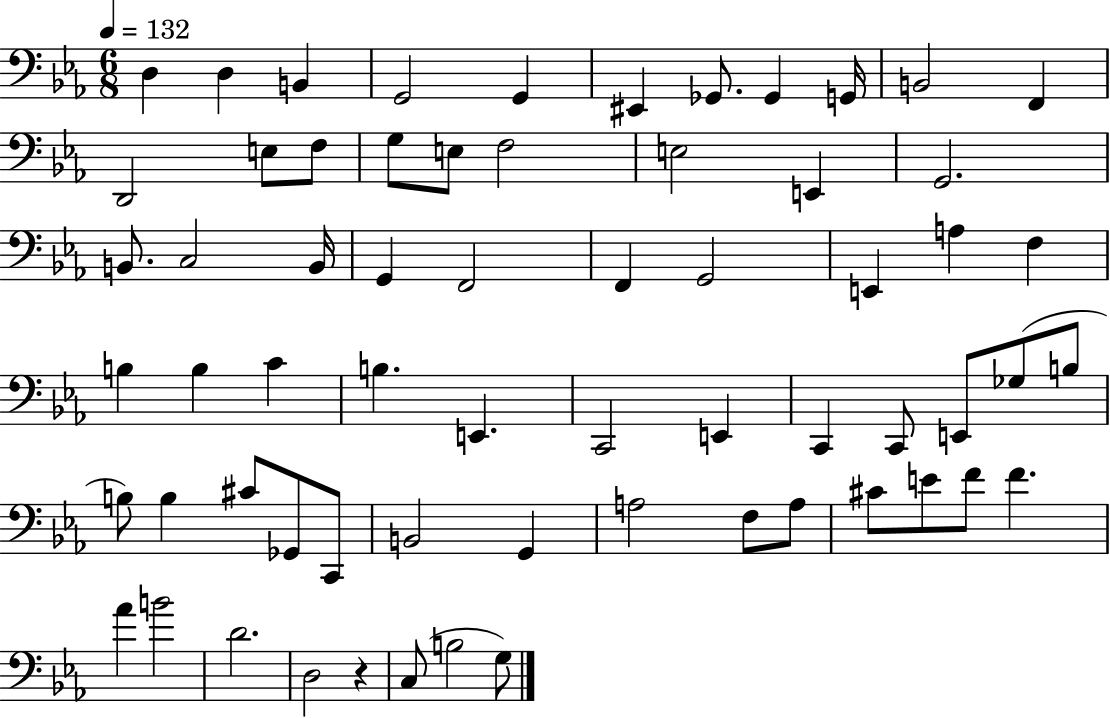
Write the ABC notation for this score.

X:1
T:
M:6/8
L:1/8
Q:1/4=132
K:Eb clef=bass
D,2 D,2 =B,,2 | G,,4 G,,2 | ^E,,2 _G,,3/2 _G,,2 =G,,/2 | =B,,4 F,,2 |
D,,4 =E, F, | G, =E, F,4 | =E,4 =E,,2 | G,,6 |
=B,,3/2 C,4 =B,,/2 | G,,2 F,,4 | F,,2 G,,4 | =E,,2 =A,2 F,2 |
=B,2 =B,2 C2 | =B,3 =E,,3 | C,,4 =E,,2 | C,,2 C,, =E,, (_G, =B, |
=B,) =B,2 ^C _G,, =C,, | =B,,4 G,,2 | =A,4 F, =A, | ^C =E F F3 |
A2 =B4 | D6 | D,4 z2 | (C, =B,4 G,) |]